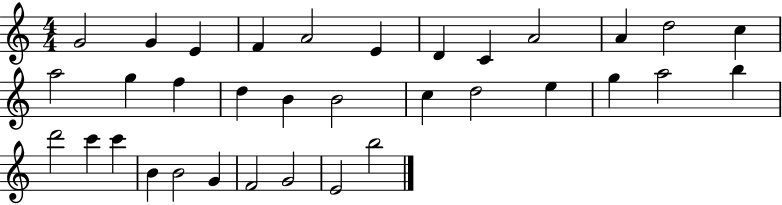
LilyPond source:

{
  \clef treble
  \numericTimeSignature
  \time 4/4
  \key c \major
  g'2 g'4 e'4 | f'4 a'2 e'4 | d'4 c'4 a'2 | a'4 d''2 c''4 | \break a''2 g''4 f''4 | d''4 b'4 b'2 | c''4 d''2 e''4 | g''4 a''2 b''4 | \break d'''2 c'''4 c'''4 | b'4 b'2 g'4 | f'2 g'2 | e'2 b''2 | \break \bar "|."
}